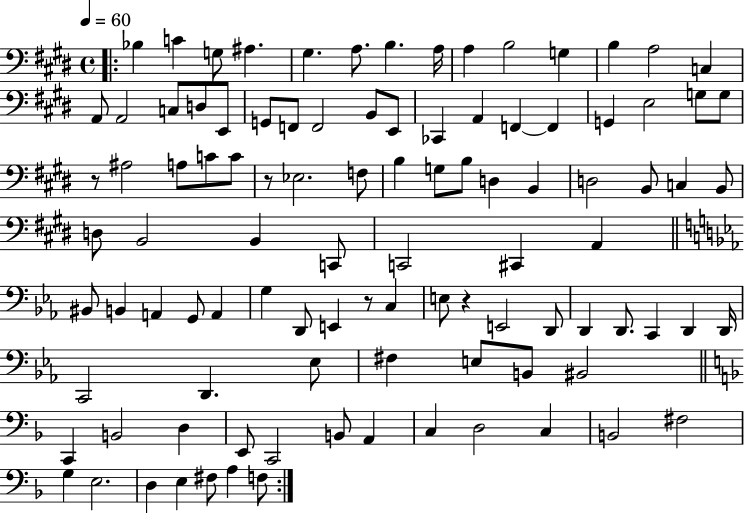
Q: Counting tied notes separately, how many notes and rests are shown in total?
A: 101